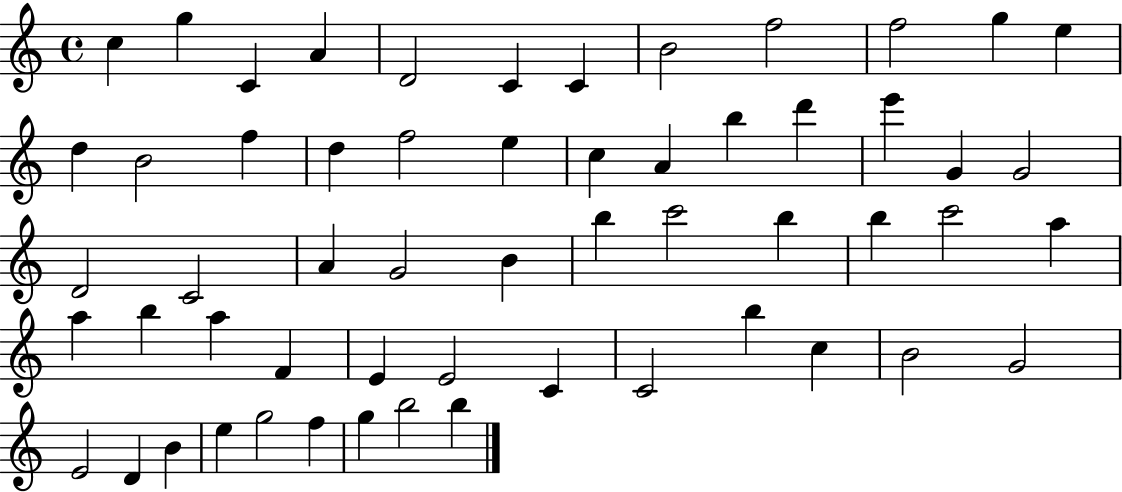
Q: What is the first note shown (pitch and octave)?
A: C5